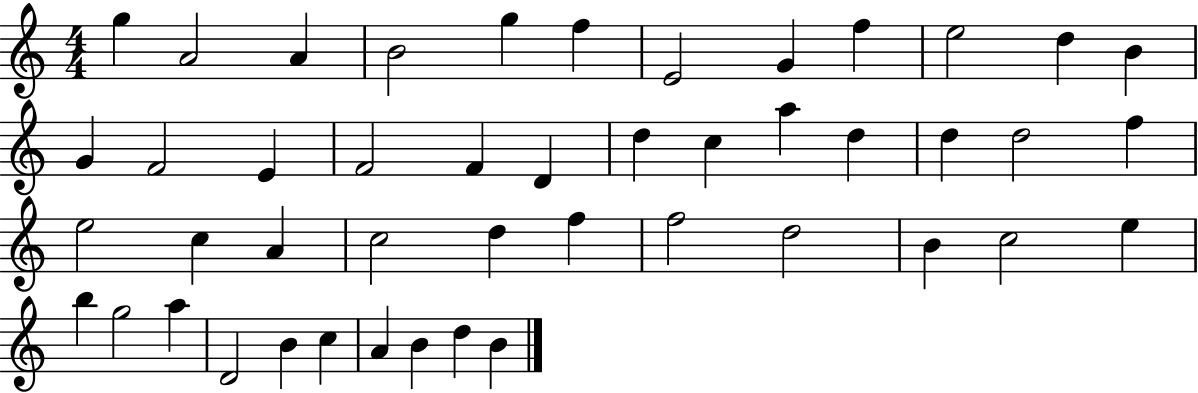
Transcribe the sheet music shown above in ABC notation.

X:1
T:
M:4/4
L:1/8
K:C
g2 A4 A2 | B4 g2 f2 | E4 G2 f2 | e4 d2 B2 |
G2 F4 E2 | F4 F2 D2 | d2 c2 a2 d2 | d2 d4 f2 |
e4 c2 A2 | c4 d2 f2 | f4 d4 | B2 c4 e2 |
b2 g4 a2 | D4 B2 c2 | A2 B2 d2 B2 |]